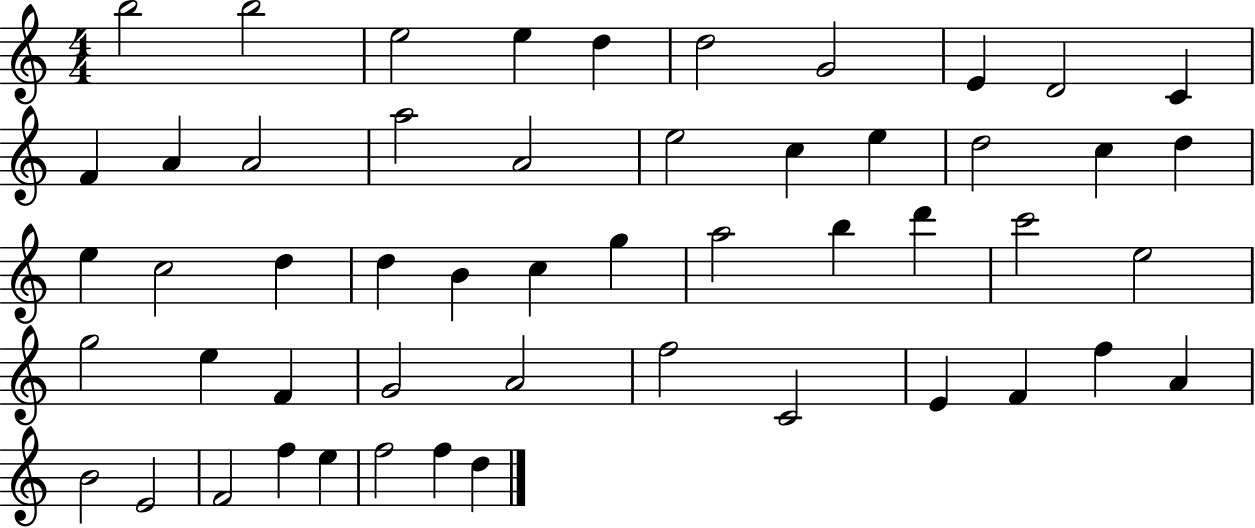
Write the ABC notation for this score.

X:1
T:
M:4/4
L:1/8
K:C
b4 b4 | e4 e2 d2 | d4 G4 | E2 D4 C2 |
F2 A2 A4 | a4 A4 | e4 c2 e2 | d4 c2 d2 |
e2 c4 d2 | d2 B2 c2 g2 | a4 b2 d'2 | c'4 e4 |
g4 e2 F2 | G4 A4 | f4 C4 | E2 F2 f2 A2 |
B4 E4 | F4 f2 e2 | f4 f2 d2 |]